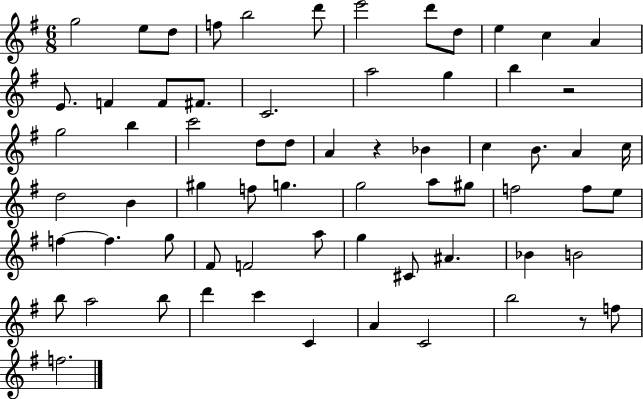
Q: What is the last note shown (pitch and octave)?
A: F5